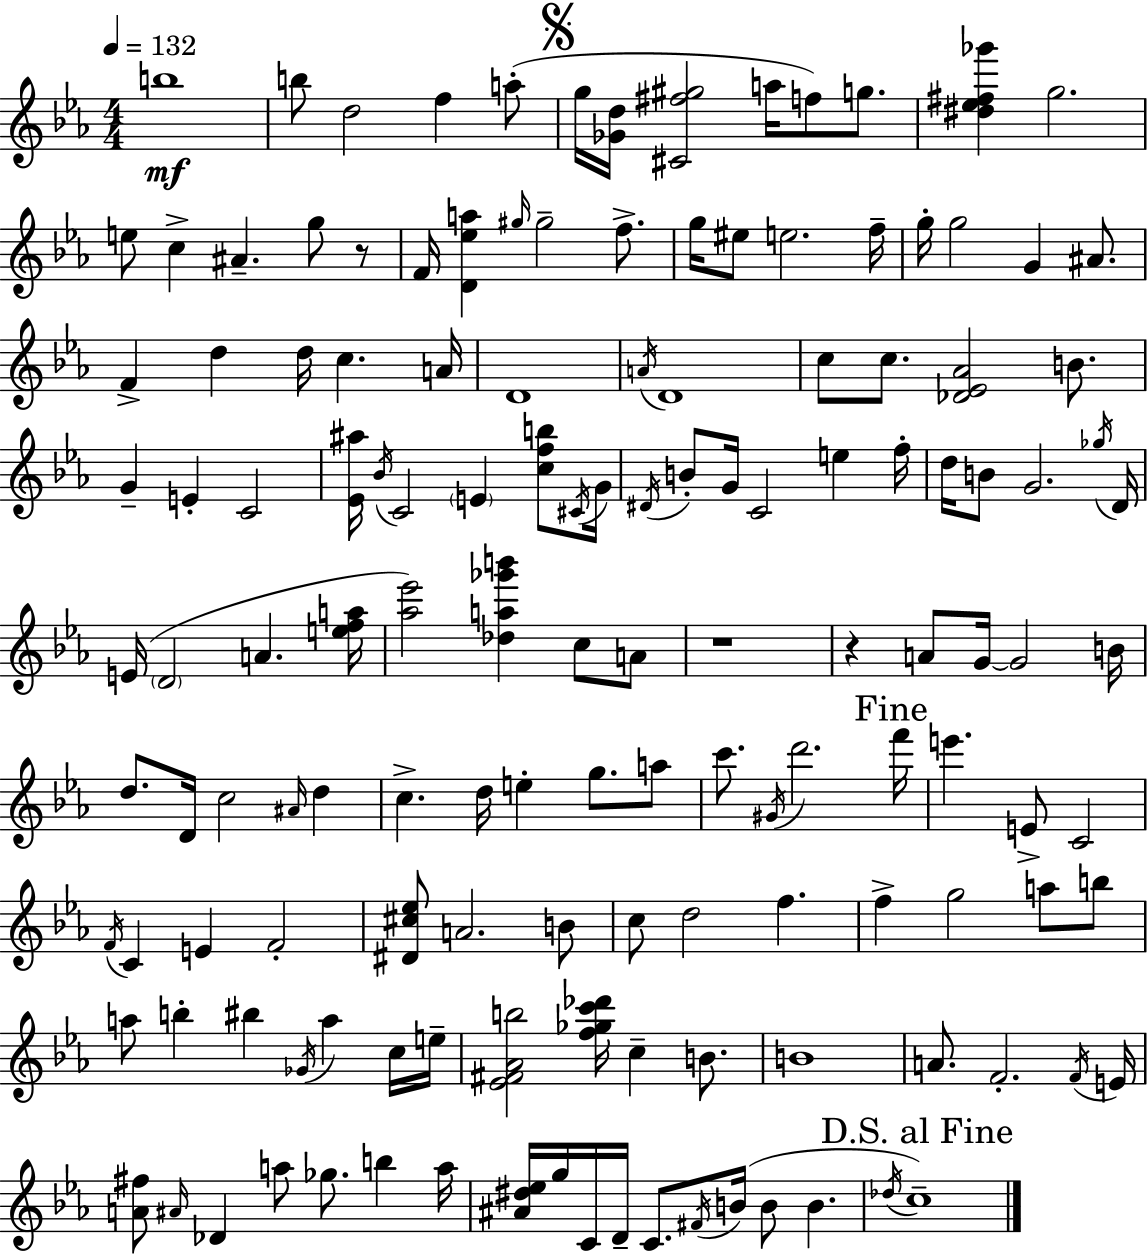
B5/w B5/e D5/h F5/q A5/e G5/s [Gb4,D5]/s [C#4,F#5,G#5]/h A5/s F5/e G5/e. [D#5,Eb5,F#5,Gb6]/q G5/h. E5/e C5/q A#4/q. G5/e R/e F4/s [D4,Eb5,A5]/q {G#5/s} G#5/h F5/e. G5/s E#5/e E5/h. F5/s G5/s G5/h G4/q A#4/e. F4/q D5/q D5/s C5/q. A4/s D4/w {A4/s} D4/w C5/e C5/e. [Db4,Eb4,Ab4]/h B4/e. G4/q E4/q C4/h [Eb4,A#5]/s {Bb4/s} C4/h E4/q [C5,F5,B5]/e {C#4/s} G4/s {D#4/s} B4/e G4/s C4/h E5/q F5/s D5/s B4/e G4/h. {Gb5/s} D4/s E4/s D4/h A4/q. [E5,F5,A5]/s [Ab5,Eb6]/h [Db5,A5,Gb6,B6]/q C5/e A4/e R/w R/q A4/e G4/s G4/h B4/s D5/e. D4/s C5/h {A#4/s} D5/q C5/q. D5/s E5/q G5/e. A5/e C6/e. {G#4/s} D6/h. F6/s E6/q. E4/e C4/h {F4/s} C4/q E4/q F4/h [D#4,C#5,Eb5]/e A4/h. B4/e C5/e D5/h F5/q. F5/q G5/h A5/e B5/e A5/e B5/q B#5/q {Gb4/s} A5/q C5/s E5/s [Eb4,F#4,Ab4,B5]/h [F5,Gb5,C6,Db6]/s C5/q B4/e. B4/w A4/e. F4/h. {F4/s} E4/s [A4,F#5]/e {A#4/s} Db4/q A5/e Gb5/e. B5/q A5/s [A#4,D#5,Eb5]/s G5/s C4/s D4/s C4/e. {F#4/s} B4/s B4/e B4/q. {Db5/s} C5/w